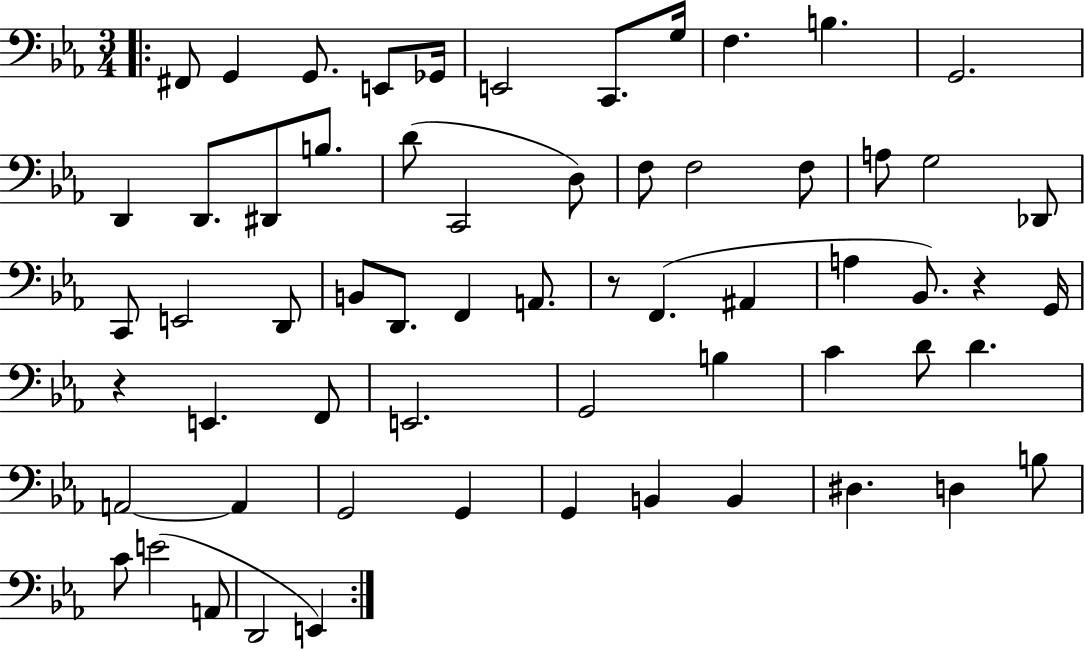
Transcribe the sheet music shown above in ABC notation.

X:1
T:
M:3/4
L:1/8
K:Eb clef=bass
|: ^F,, G,,2 G,,3/2 =E,, _G,,/2 | =E,,4 C,,3/2 G,/2 | F,3 =B,3 | G,,6 |
D,,2 D,,3/2 ^D,, =B,3/2 | (D C,,4 D,) | F, F,4 F, | =A, G,4 _D,, |
C,, =E,,4 D,, | =B,, D,,3/2 F,,2 =A,,3/2 | z (F,,3 ^A,,2 | =A,2 B,,3/2) z2 G,,/2 |
z2 =E,,3 F,, | =E,,6 | G,,4 =B,2 | C2 D D3 |
=A,,4- =A,,2 | G,,4 G,,2 | G,,2 =B,,2 =B,,2 | ^D,3 =D,2 =B, |
C (=E4 =A,, | D,,4 =E,,2) :|